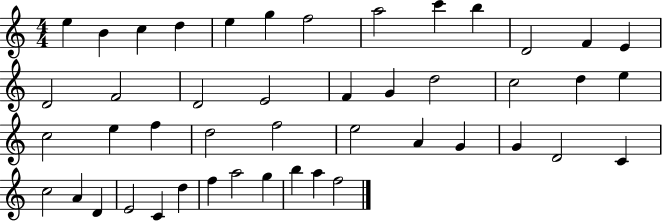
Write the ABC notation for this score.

X:1
T:
M:4/4
L:1/8
K:C
e2 B2 c2 d2 | e2 g2 f4 | a4 c'2 b2 | D4 F2 E2 |
D4 F4 | D4 E4 | F2 G2 d4 | c4 d2 e2 |
c4 e2 f2 | d4 f4 | e4 A2 G2 | G2 D4 C2 |
c4 A2 D2 | E4 C2 d2 | f2 a4 g2 | b2 a2 f4 |]